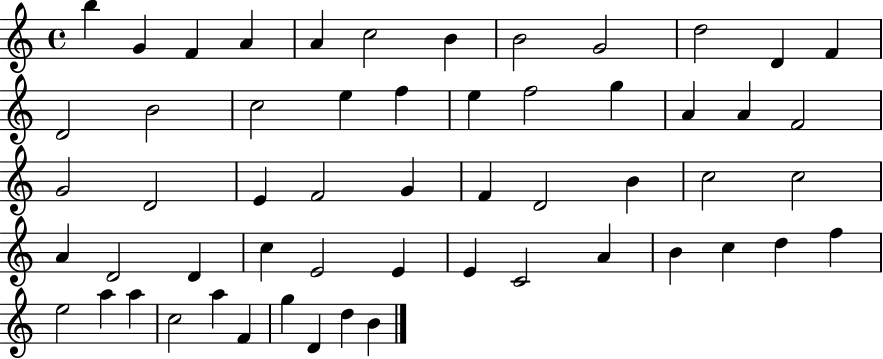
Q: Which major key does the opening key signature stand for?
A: C major